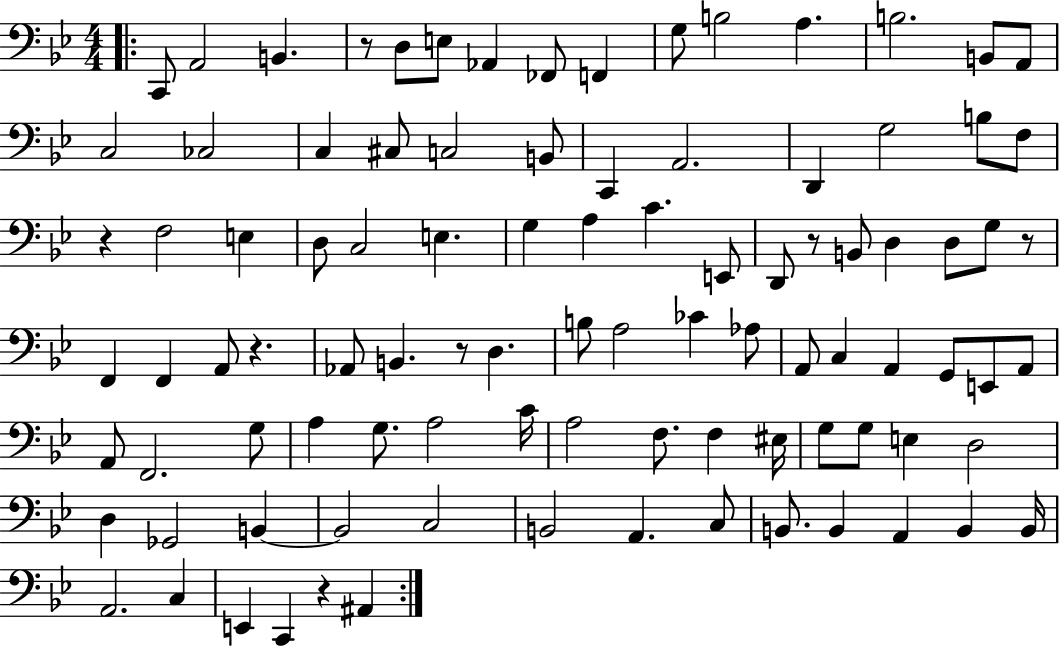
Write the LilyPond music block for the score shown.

{
  \clef bass
  \numericTimeSignature
  \time 4/4
  \key bes \major
  \repeat volta 2 { \bar ".|:" c,8 a,2 b,4. | r8 d8 e8 aes,4 fes,8 f,4 | g8 b2 a4. | b2. b,8 a,8 | \break c2 ces2 | c4 cis8 c2 b,8 | c,4 a,2. | d,4 g2 b8 f8 | \break r4 f2 e4 | d8 c2 e4. | g4 a4 c'4. e,8 | d,8 r8 b,8 d4 d8 g8 r8 | \break f,4 f,4 a,8 r4. | aes,8 b,4. r8 d4. | b8 a2 ces'4 aes8 | a,8 c4 a,4 g,8 e,8 a,8 | \break a,8 f,2. g8 | a4 g8. a2 c'16 | a2 f8. f4 eis16 | g8 g8 e4 d2 | \break d4 ges,2 b,4~ | b,2 c2 | b,2 a,4. c8 | b,8. b,4 a,4 b,4 b,16 | \break a,2. c4 | e,4 c,4 r4 ais,4 | }
}